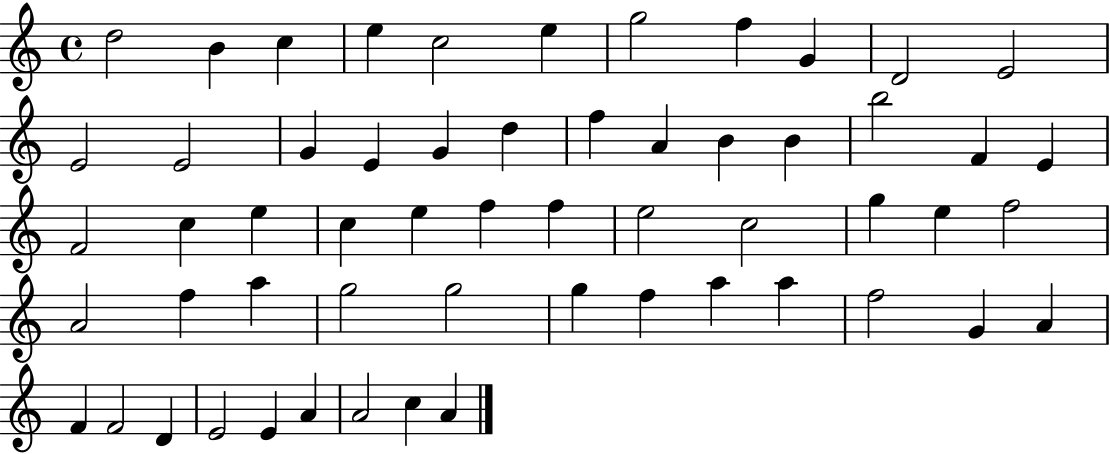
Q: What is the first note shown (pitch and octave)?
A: D5